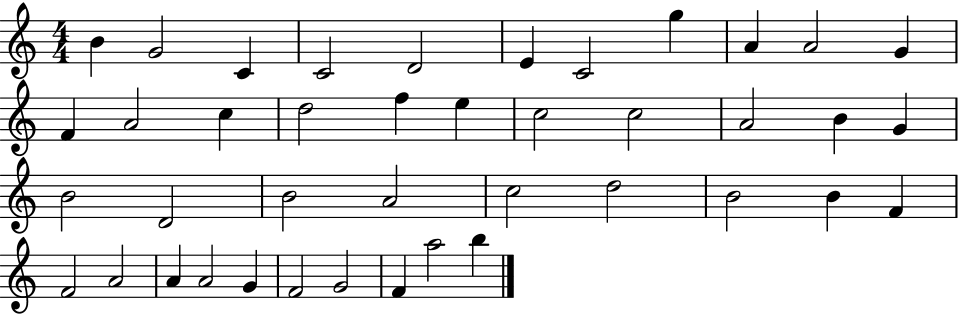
B4/q G4/h C4/q C4/h D4/h E4/q C4/h G5/q A4/q A4/h G4/q F4/q A4/h C5/q D5/h F5/q E5/q C5/h C5/h A4/h B4/q G4/q B4/h D4/h B4/h A4/h C5/h D5/h B4/h B4/q F4/q F4/h A4/h A4/q A4/h G4/q F4/h G4/h F4/q A5/h B5/q